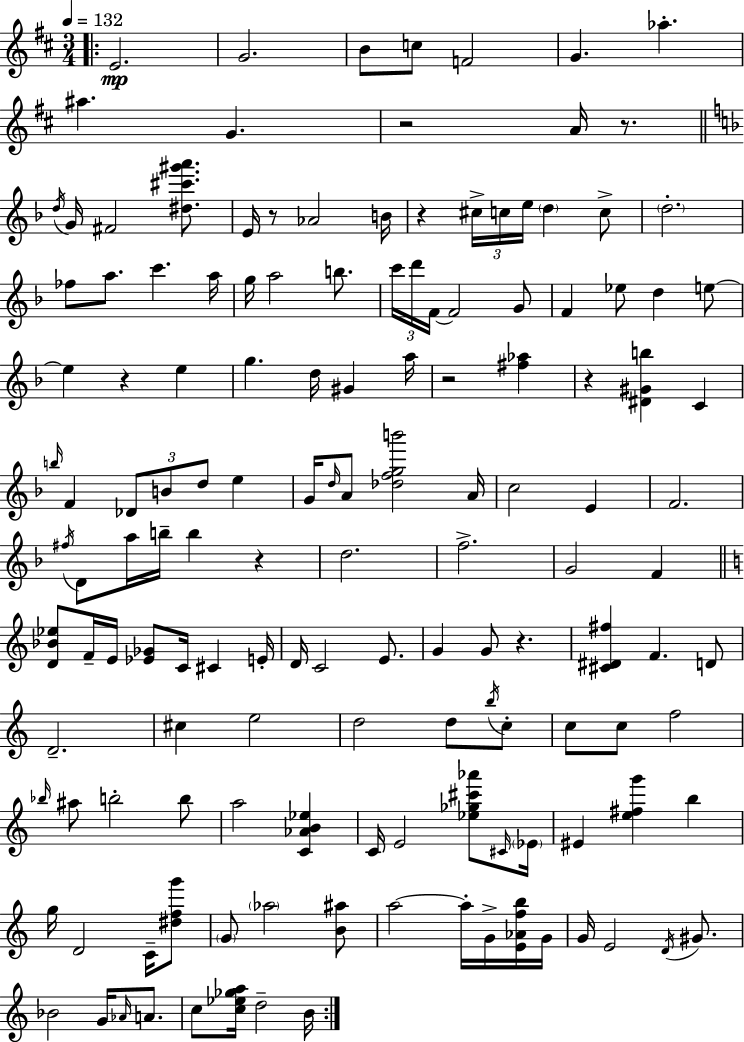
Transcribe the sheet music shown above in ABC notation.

X:1
T:
M:3/4
L:1/8
Q:1/4=132
K:D
|: !mp!E6 | G6 | B =c =F4 | G3 ._a3 |
^a3 G3 | z4 A/2 z3/2 ||
K:F
{/d/2} G/2 ^F4 [^d^c'^g'a']3/2 | E/2 z _A4 =B/2 | z2 (3!accent!^c/2 =c/2 e/2 d2 !accent!=c | .d6 |
_f a3/2 c'3 a/2 | g/2 a4 =b3/2 | (3c'/2 d'/2 F/2- F4 G | F2 _e d2 =e- |
e2 z2 e2 | g3 d/2 ^G2 a/2 | z4 [^f_a]2 | z2 [^D^G=b]2 C2 |
{=b/2} F2 (3_D =B =d e2 | G/2 {d/2} A [_dfg=b']4 A/2 | c4 E2 | F6 |
{/^f/2} D a/2 !tenuto!=b/2 =b2 z2 | d6 | !accent!f6 | G4 F2 ||
K:Am
[D_B_e] !tenuto!F/2 =E/2 [_E_G] C/2 ^C2 .=E/2 | D/2 C4 E3/2 | G2 G z3 | [^C^D^f]2 =F3 =D |
!tenuto!D6 | ^c2 e4 | d4 d {/b/2} .c | c c f4 |
{_b/2} ^a .=b4 =b | a4 [C_AB_e]2 | C/2 E4 [_e_g^c'_a'] {^C/2} _E/2 | ^E2 [=e^fg']2 b2 |
g/2 D4 !tenuto!C/2 [^dfg'] | G _a4 [B^a] | a4- .a/2 !accent!G/2 [E_Afb]/2 G/2 | G/2 E4 {/D/2} ^G3/2 |
_B4 G/2 {_A/2} =A3/2 | c [c_e_ga]/2 !tenuto!d4 B/2 :|